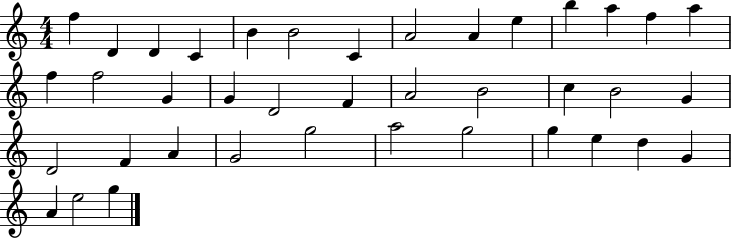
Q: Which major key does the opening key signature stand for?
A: C major